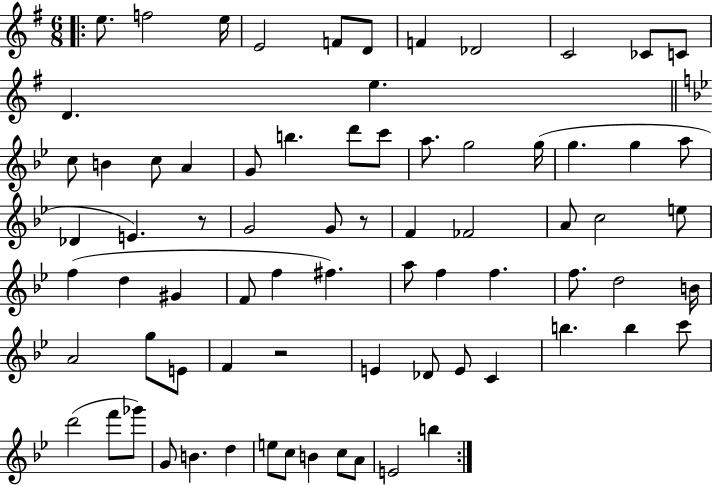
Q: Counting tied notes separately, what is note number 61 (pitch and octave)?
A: F6